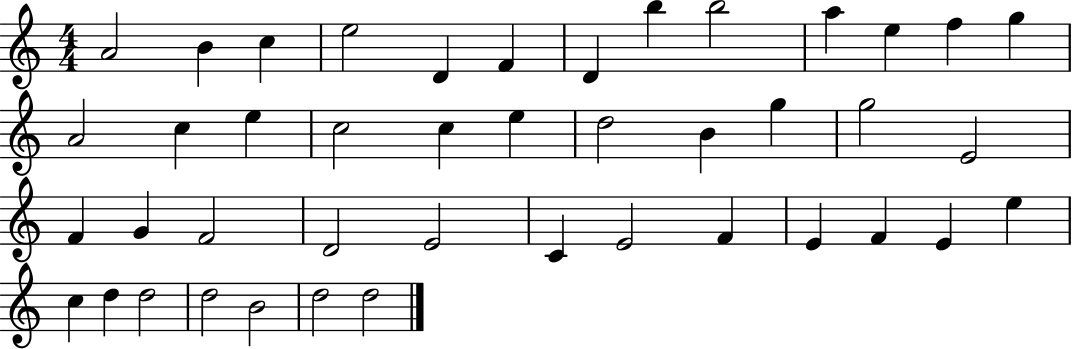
X:1
T:
M:4/4
L:1/8
K:C
A4 B2 c2 | e4 D2 F2 | D2 b2 b4 | a2 e2 f2 g2 |
A4 c2 e2 | c4 c2 e2 | d4 B2 g2 | g4 E4 |
F2 G2 F4 | D4 E4 | C2 E4 F2 | E2 F2 E2 e2 |
c2 d2 d4 | d4 B4 | d4 d4 |]